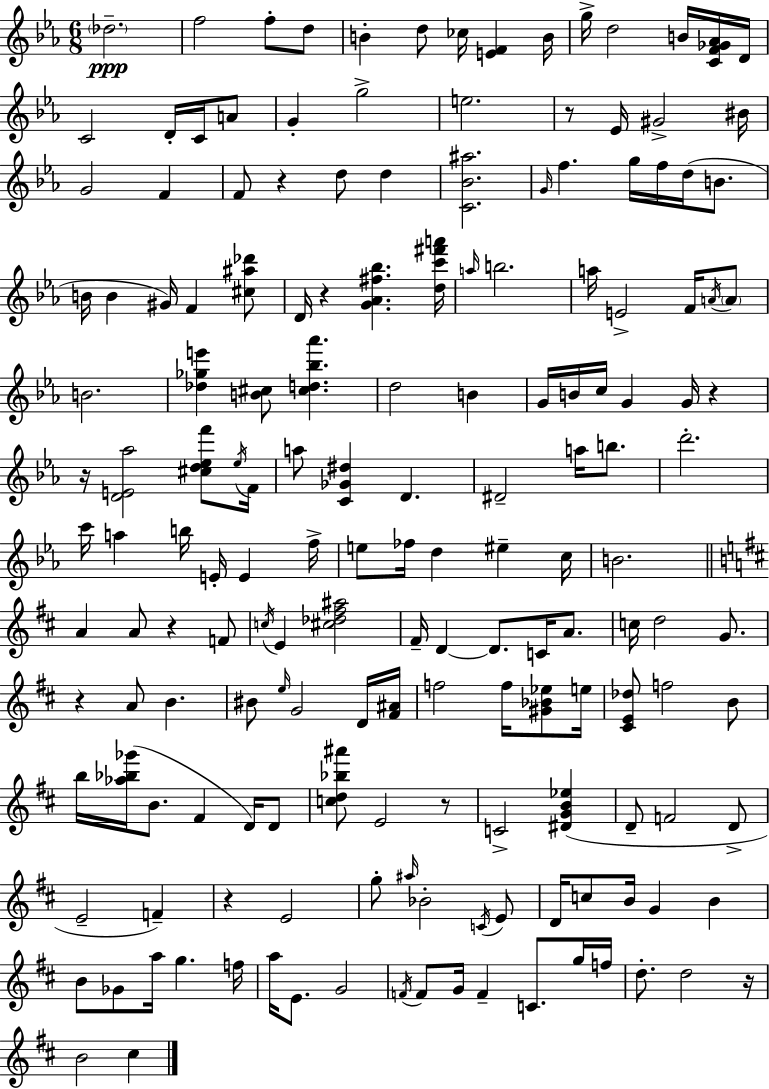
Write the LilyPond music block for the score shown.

{
  \clef treble
  \numericTimeSignature
  \time 6/8
  \key ees \major
  \parenthesize des''2.--\ppp | f''2 f''8-. d''8 | b'4-. d''8 ces''16 <e' f'>4 b'16 | g''16-> d''2 b'16 <c' f' ges' aes'>16 d'16 | \break c'2 d'16-. c'16 a'8 | g'4-. g''2-> | e''2. | r8 ees'16 gis'2-> bis'16 | \break g'2 f'4 | f'8 r4 d''8 d''4 | <c' bes' ais''>2. | \grace { g'16 } f''4. g''16 f''16 d''16( b'8. | \break b'16 b'4 gis'16) f'4 <cis'' ais'' des'''>8 | d'16 r4 <g' aes' fis'' bes''>4. <d'' c''' fis''' a'''>16 | \grace { a''16 } b''2. | a''16 e'2-> f'16 \acciaccatura { a'16 } \parenthesize a'8 | \break b'2. | <des'' ges'' e'''>4 <b' cis''>8 <cis'' d'' bes'' aes'''>4. | d''2 b'4 | g'16 b'16 c''16 g'4 g'16 r4 | \break r16 <d' e' aes''>2 <cis'' d'' ees'' f'''>8 \acciaccatura { ees''16 } f'16 | a''8 <c' ges' dis''>4 d'4. | dis'2-- a''16 b''8. | d'''2.-. | \break c'''16 a''4 b''16 e'16-. e'4 f''16-> | e''8 fes''16 d''4 eis''4-- c''16 | b'2. | \bar "||" \break \key d \major a'4 a'8 r4 f'8 | \acciaccatura { c''16 } e'4 <cis'' des'' fis'' ais''>2 | fis'16-- d'4~ d'8. c'16 a'8. | c''16 d''2 g'8. | \break r4 a'8 b'4. | bis'8 \grace { e''16 } g'2 d'16 <fis' ais'>16 | f''2 f''16 <gis' bes' ees''>8 e''16 | <cis' e' des''>8 f''2 b'8 | \break b''16 <aes'' bes'' ges'''>16( b'8. fis'4 d'16) d'8 | <c'' d'' bes'' ais'''>8 e'2 r8 | c'2-> <dis' g' b' ees''>4( | d'8-- f'2 d'8-> | \break e'2-- f'4--) | r4 e'2 | g''8-. \grace { ais''16 } bes'2-. \acciaccatura { c'16 } e'8 | d'16 c''8 b'16 g'4 b'4 | \break b'8 ges'8 a''16 g''4. f''16 | a''16 e'8. g'2 | \acciaccatura { f'16 } f'8 g'16 f'4-- c'8. g''16 f''16 | d''8.-. d''2 r16 | \break b'2 cis''4 | \bar "|."
}